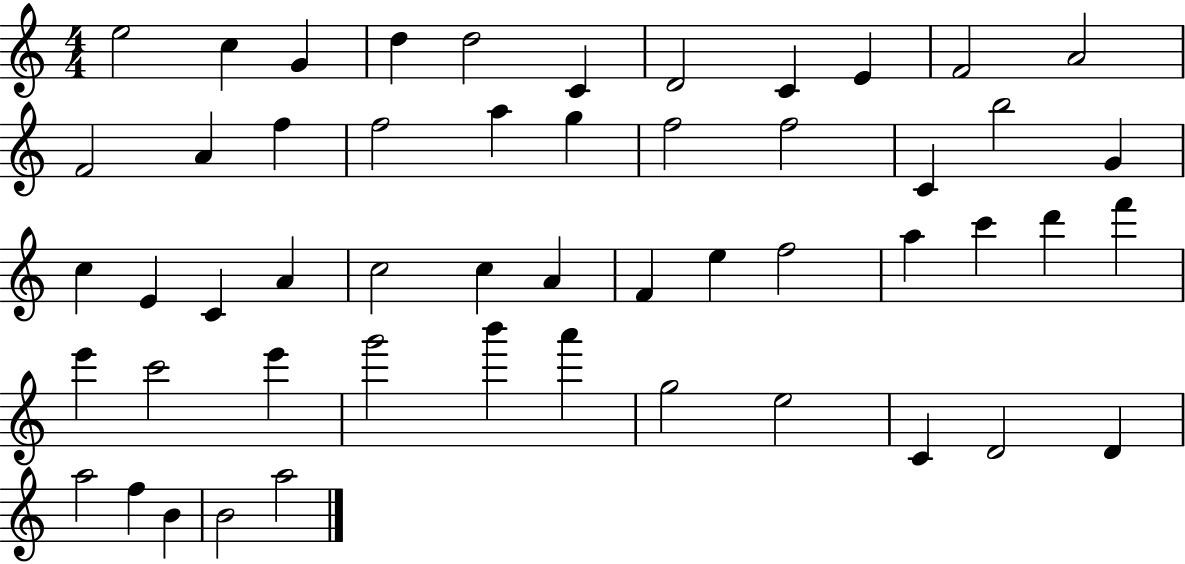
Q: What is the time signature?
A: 4/4